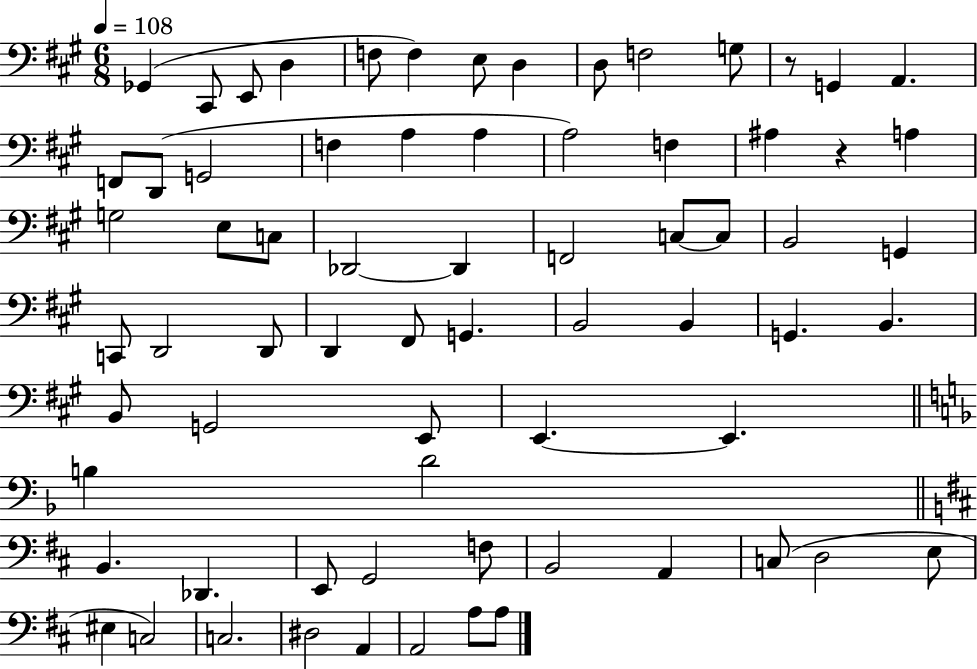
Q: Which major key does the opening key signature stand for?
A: A major